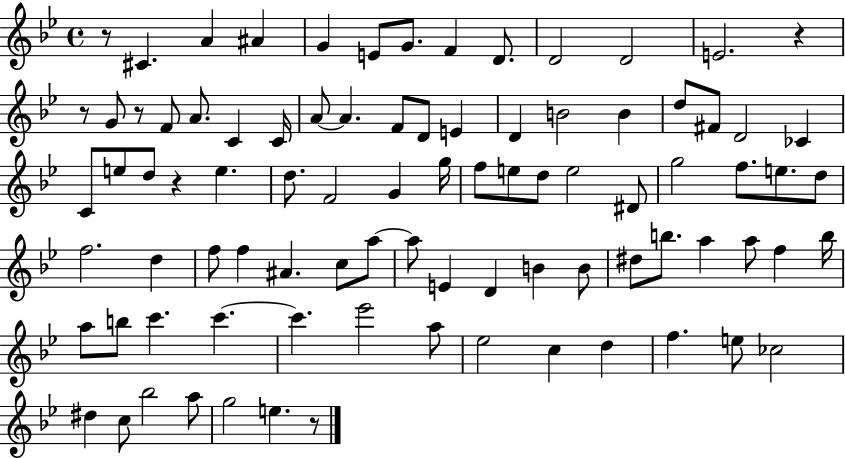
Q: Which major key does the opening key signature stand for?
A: Bb major